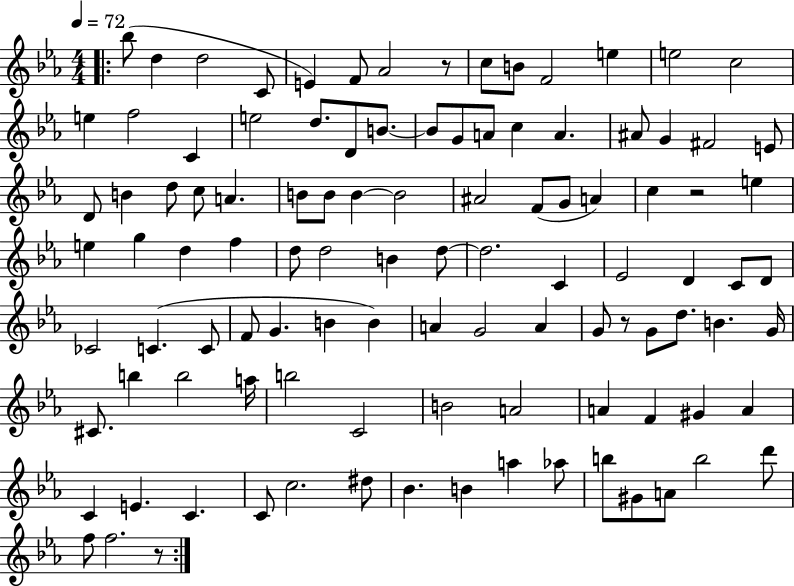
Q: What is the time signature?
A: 4/4